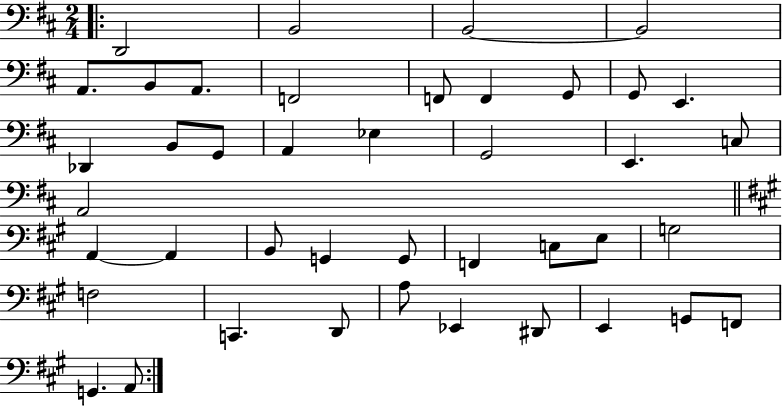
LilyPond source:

{
  \clef bass
  \numericTimeSignature
  \time 2/4
  \key d \major
  \repeat volta 2 { \bar ".|:" d,2 | b,2 | b,2~ | b,2 | \break a,8. b,8 a,8. | f,2 | f,8 f,4 g,8 | g,8 e,4. | \break des,4 b,8 g,8 | a,4 ees4 | g,2 | e,4. c8 | \break a,2 | \bar "||" \break \key a \major a,4~ a,4 | b,8 g,4 g,8 | f,4 c8 e8 | g2 | \break f2 | c,4. d,8 | a8 ees,4 dis,8 | e,4 g,8 f,8 | \break g,4. a,8 | }
}